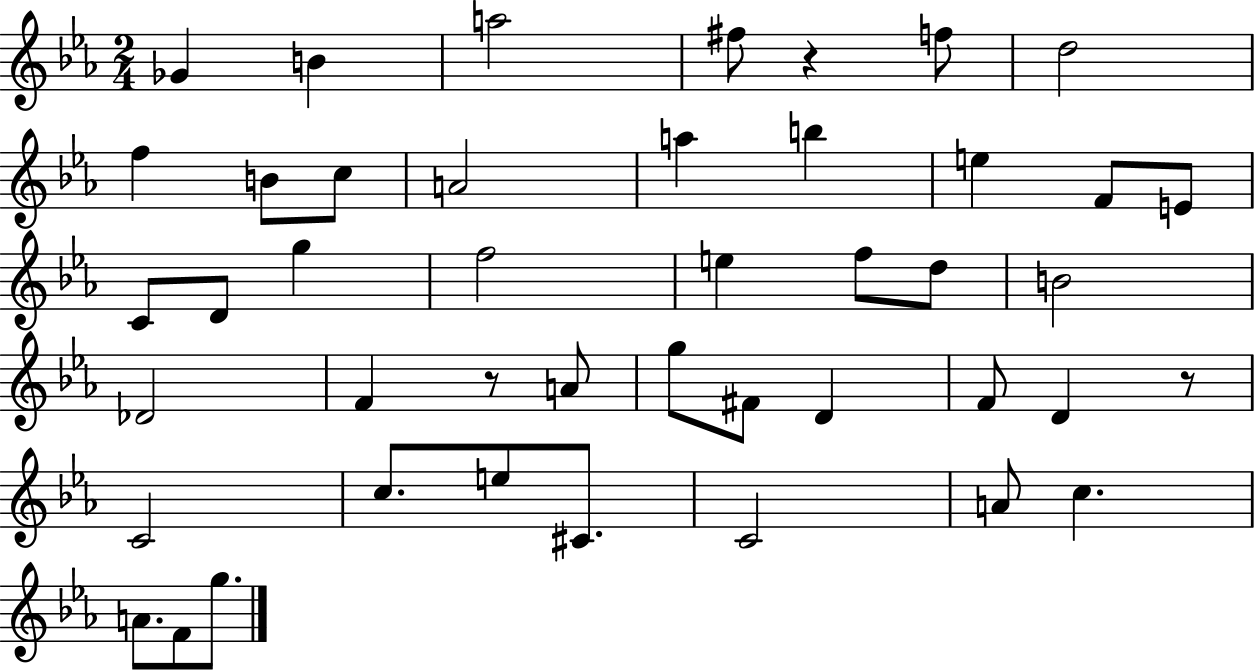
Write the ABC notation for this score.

X:1
T:
M:2/4
L:1/8
K:Eb
_G2 =B2 | =a4 | ^f z2 =f | d4 |
f2 =B c | =A4 | =a2 =b2 | =e2 F =E |
C D g2 | f4 | =e2 f d | =B4 |
_D4 | F2 z =A | g ^F D2 | F D2 z |
C4 | c3/2 =e ^C3/2 | C4 | =A c3 |
=A3/2 F g3/2 |]